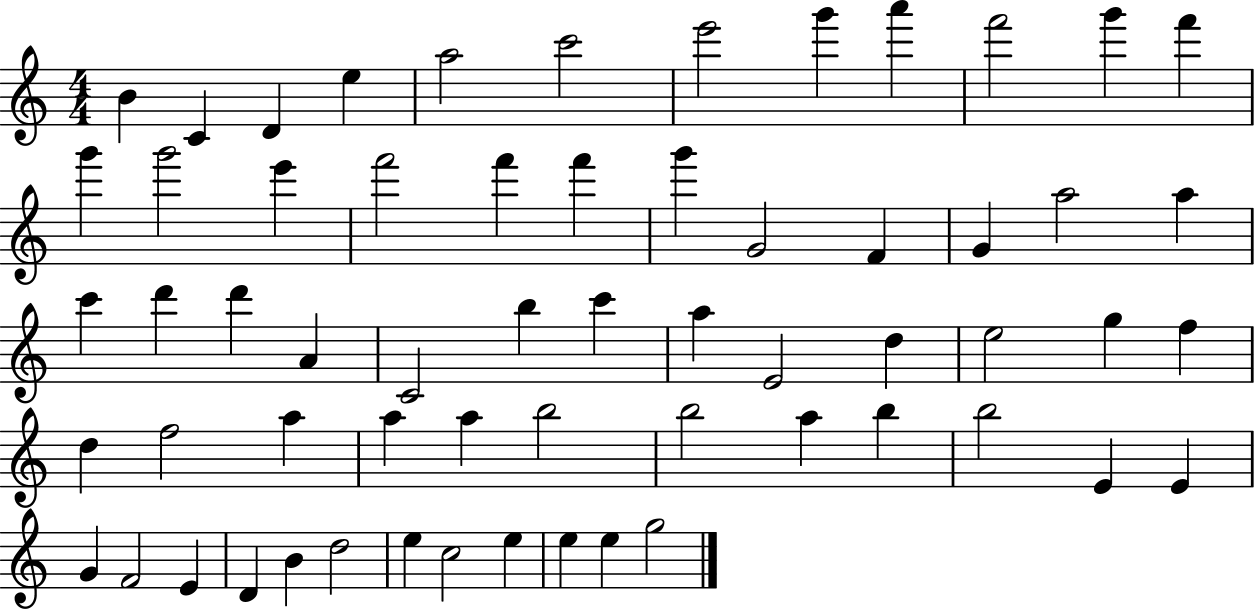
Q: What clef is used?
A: treble